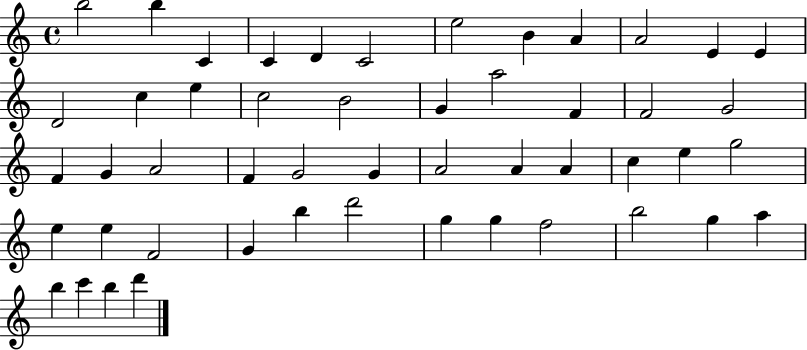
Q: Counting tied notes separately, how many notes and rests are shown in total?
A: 50